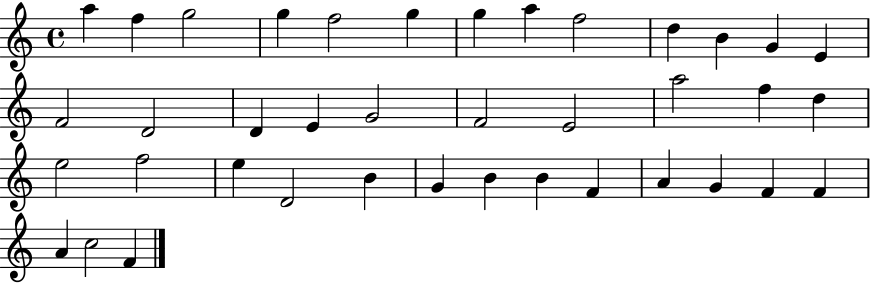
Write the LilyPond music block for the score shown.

{
  \clef treble
  \time 4/4
  \defaultTimeSignature
  \key c \major
  a''4 f''4 g''2 | g''4 f''2 g''4 | g''4 a''4 f''2 | d''4 b'4 g'4 e'4 | \break f'2 d'2 | d'4 e'4 g'2 | f'2 e'2 | a''2 f''4 d''4 | \break e''2 f''2 | e''4 d'2 b'4 | g'4 b'4 b'4 f'4 | a'4 g'4 f'4 f'4 | \break a'4 c''2 f'4 | \bar "|."
}